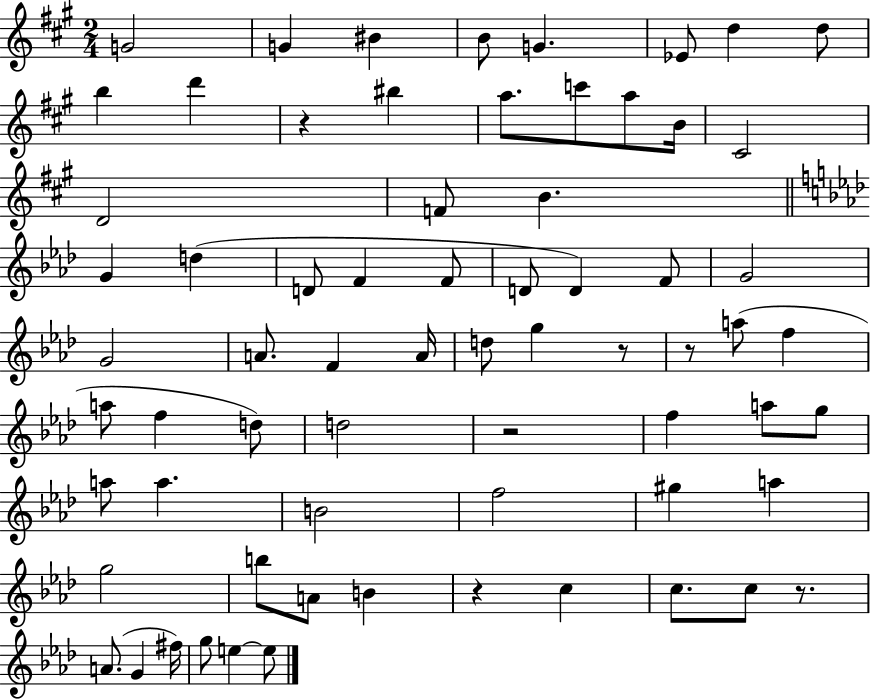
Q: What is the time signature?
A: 2/4